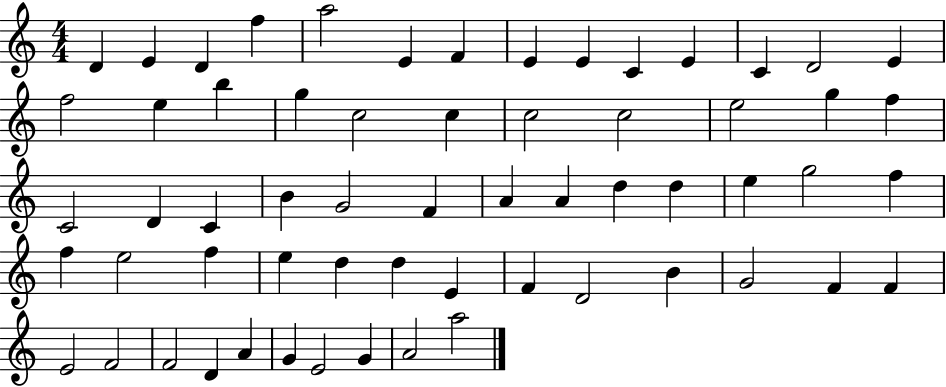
D4/q E4/q D4/q F5/q A5/h E4/q F4/q E4/q E4/q C4/q E4/q C4/q D4/h E4/q F5/h E5/q B5/q G5/q C5/h C5/q C5/h C5/h E5/h G5/q F5/q C4/h D4/q C4/q B4/q G4/h F4/q A4/q A4/q D5/q D5/q E5/q G5/h F5/q F5/q E5/h F5/q E5/q D5/q D5/q E4/q F4/q D4/h B4/q G4/h F4/q F4/q E4/h F4/h F4/h D4/q A4/q G4/q E4/h G4/q A4/h A5/h